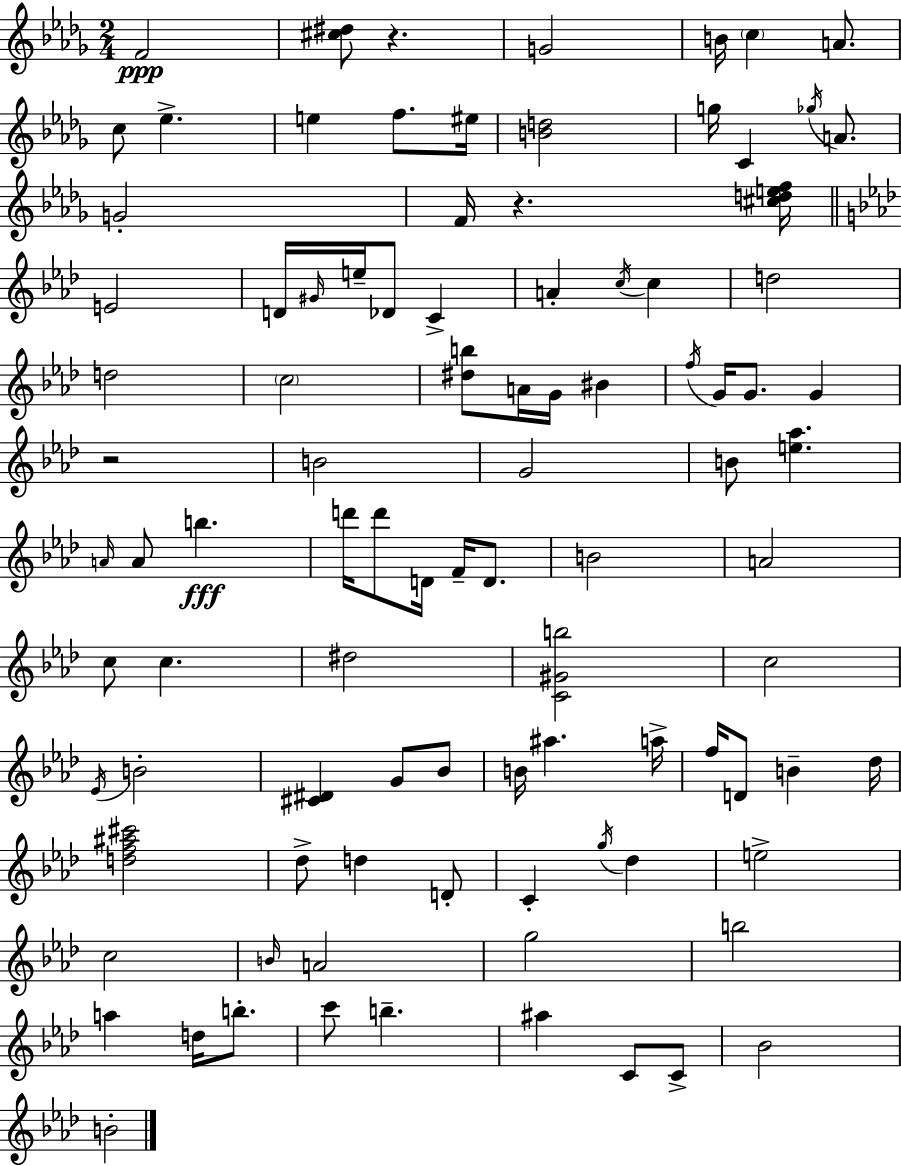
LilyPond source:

{
  \clef treble
  \numericTimeSignature
  \time 2/4
  \key bes \minor
  f'2\ppp | <cis'' dis''>8 r4. | g'2 | b'16 \parenthesize c''4 a'8. | \break c''8 ees''4.-> | e''4 f''8. eis''16 | <b' d''>2 | g''16 c'4 \acciaccatura { ges''16 } a'8. | \break g'2-. | f'16 r4. <cis'' d'' e'' f''>16 | \bar "||" \break \key aes \major e'2 | d'16 \grace { gis'16 } e''16-- des'8 c'4-> | a'4-. \acciaccatura { c''16 } c''4 | d''2 | \break d''2 | \parenthesize c''2 | <dis'' b''>8 a'16 g'16 bis'4 | \acciaccatura { f''16 } g'16 g'8. g'4 | \break r2 | b'2 | g'2 | b'8 <e'' aes''>4. | \break \grace { a'16 } a'8 b''4.\fff | d'''16 d'''8 d'16 f'16-- d'8. | b'2 | a'2 | \break c''8 c''4. | dis''2 | <c' gis' b''>2 | c''2 | \break \acciaccatura { ees'16 } b'2-. | <cis' dis'>4 g'8 bes'8 | b'16 ais''4. a''16-> | f''16 d'8 b'4-- des''16 | \break <d'' f'' ais'' cis'''>2 | des''8-> d''4 d'8-. | c'4-. \acciaccatura { g''16 } des''4 | e''2-> | \break c''2 | \grace { b'16 } a'2 | g''2 | b''2 | \break a''4 d''16 b''8.-. | c'''8 b''4.-- | ais''4 c'8 c'8-> | bes'2 | \break b'2-. | \bar "|."
}